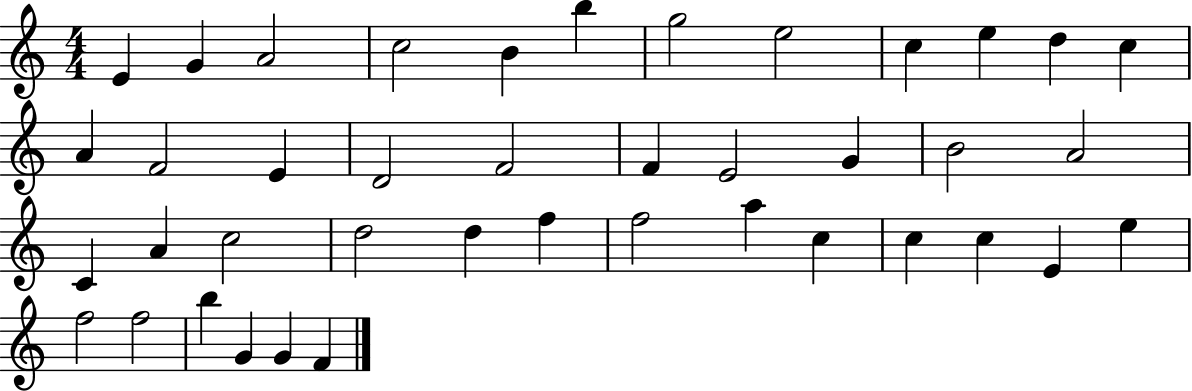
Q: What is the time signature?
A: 4/4